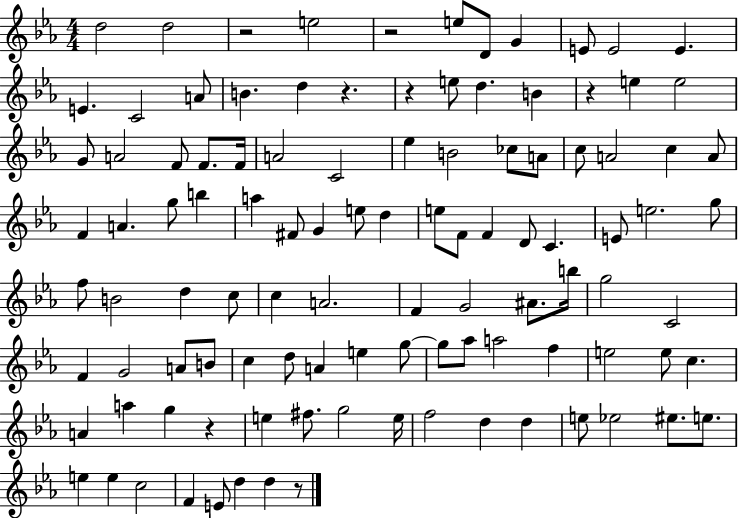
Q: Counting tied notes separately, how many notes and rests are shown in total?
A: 107